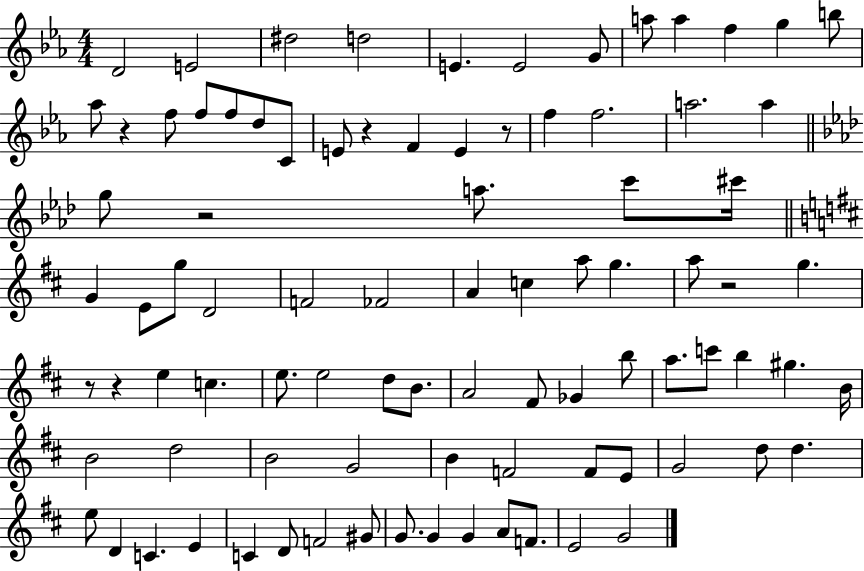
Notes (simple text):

D4/h E4/h D#5/h D5/h E4/q. E4/h G4/e A5/e A5/q F5/q G5/q B5/e Ab5/e R/q F5/e F5/e F5/e D5/e C4/e E4/e R/q F4/q E4/q R/e F5/q F5/h. A5/h. A5/q G5/e R/h A5/e. C6/e C#6/s G4/q E4/e G5/e D4/h F4/h Fb4/h A4/q C5/q A5/e G5/q. A5/e R/h G5/q. R/e R/q E5/q C5/q. E5/e. E5/h D5/e B4/e. A4/h F#4/e Gb4/q B5/e A5/e. C6/e B5/q G#5/q. B4/s B4/h D5/h B4/h G4/h B4/q F4/h F4/e E4/e G4/h D5/e D5/q. E5/e D4/q C4/q. E4/q C4/q D4/e F4/h G#4/e G4/e. G4/q G4/q A4/e F4/e. E4/h G4/h